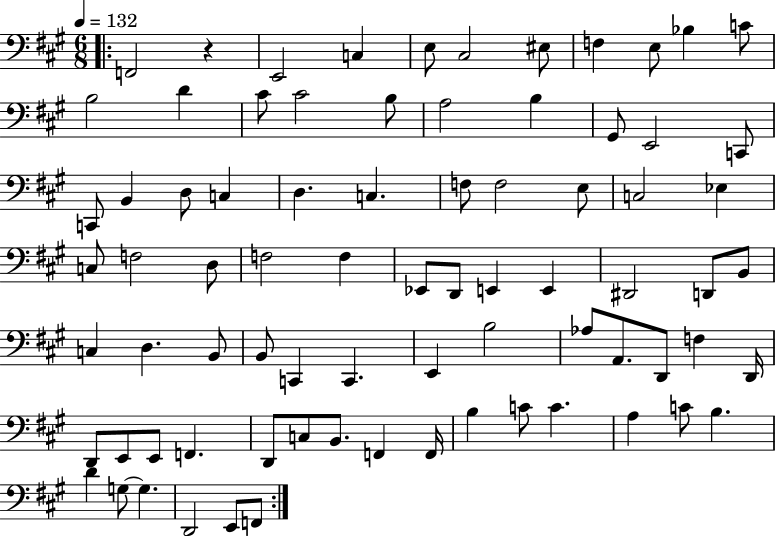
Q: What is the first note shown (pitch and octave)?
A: F2